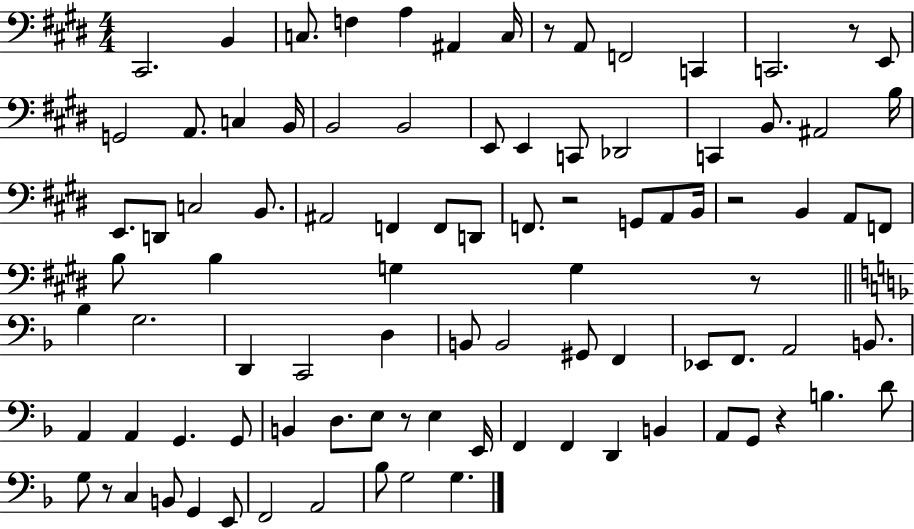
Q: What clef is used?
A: bass